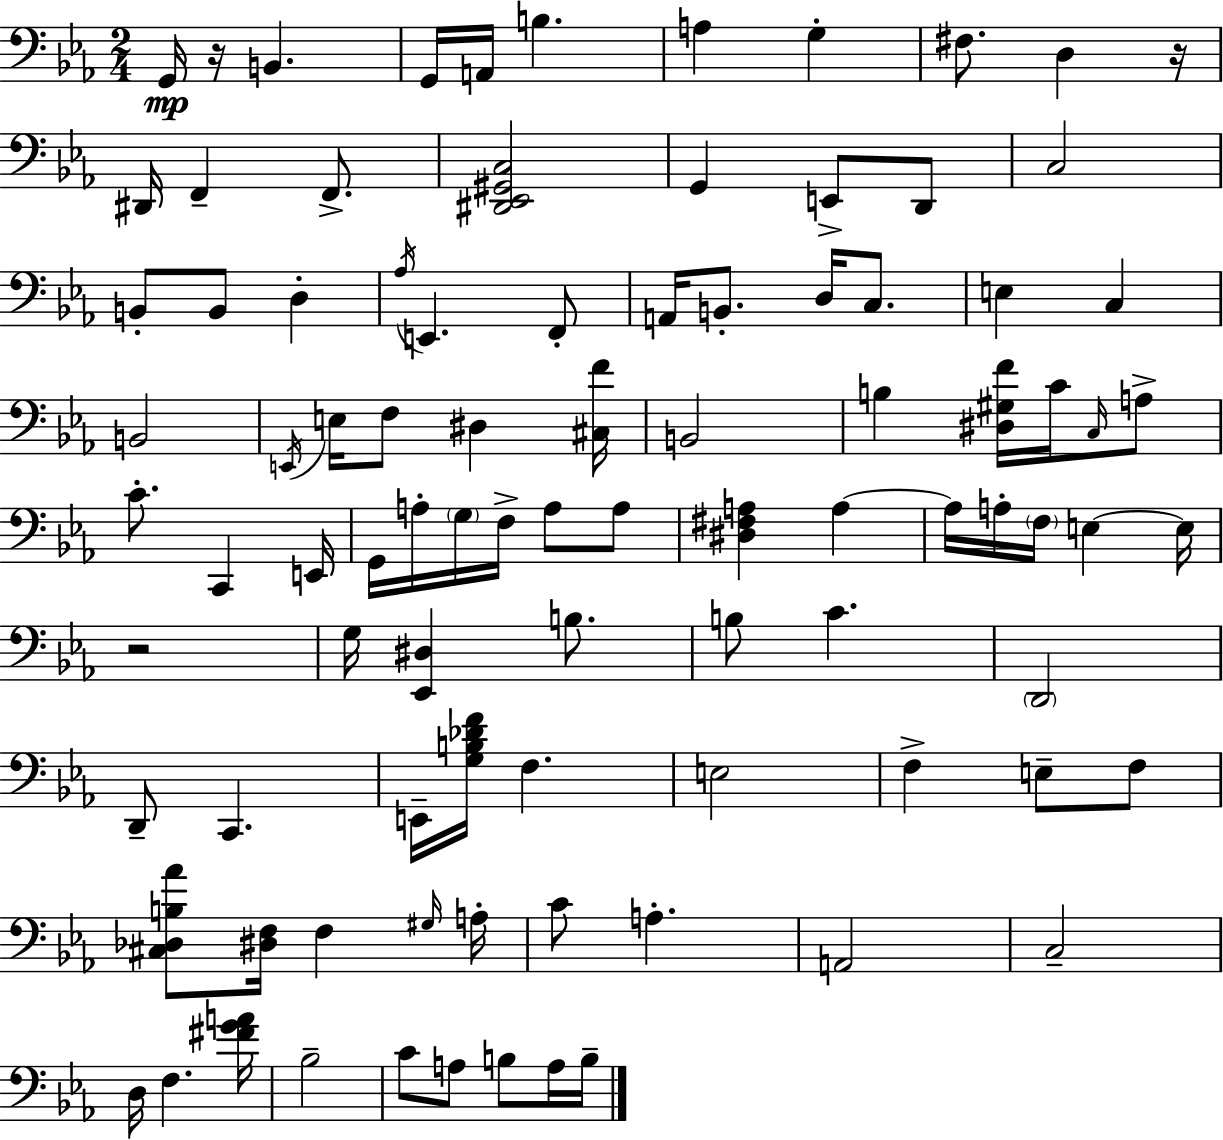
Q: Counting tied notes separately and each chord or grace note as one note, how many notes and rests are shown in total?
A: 93